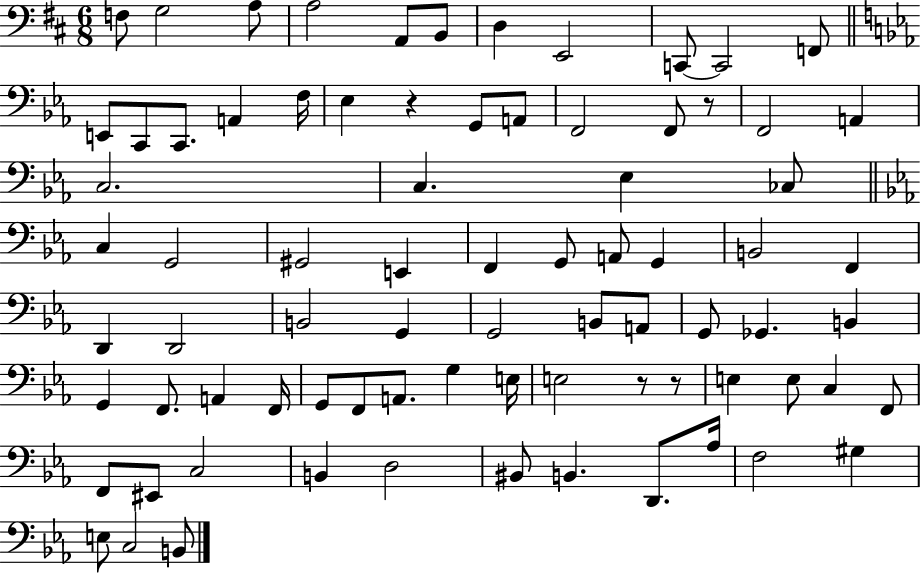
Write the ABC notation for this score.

X:1
T:
M:6/8
L:1/8
K:D clef=bass
=F, G,4 A, | A,4 A,, B,, | D,2 E,,4 | =C,,- =C,,4 =F,, ||
K:Eb clef=bass
=E,, C,, C,,3/2 =A,,2 F,/2 | E,2 z2 G,, =A,, | F,,4 F,, z | F,,4 =A,,2 |
C,6 | C,3 E,2 _C, ||
K:Eb clef=bass
C,2 G,,4 | ^G,,4 =E,,2 | F,,2 G,, =A,, G,,2 | =B,,4 F,,2 |
D,,2 D,,4 | =B,,4 G,,2 | G,,4 =B,, =A,, | G,, _G,,3 =B,,2 |
G,,2 F,,3/2 =A,,2 F,,/2 | G,, F,, =A,,3/2 G,2 =E,/2 | =E,4 z z | =E,2 =E, C,2 F,, |
F,, ^E,, C,4 | =B,,2 D,4 | ^B,, =B,,3 D,,3/2 A,/2 | F,4 ^G,2 |
=E, C,4 =B,, |]